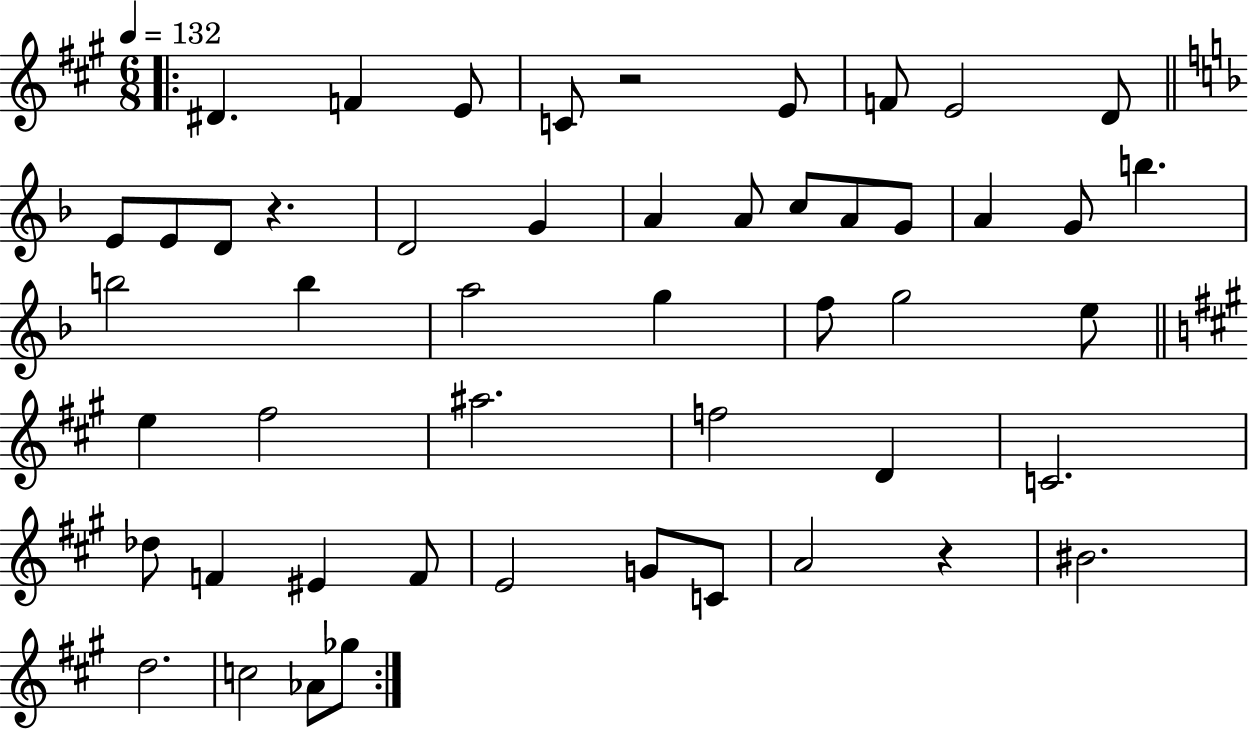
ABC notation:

X:1
T:
M:6/8
L:1/8
Q:1/4=132
K:A
|: ^D3 =F2 E | =C z4 E | =F E4 D ||
K:F
E E D z3 | D4 G2 | A2 A c A G | A2 G =b3 |
=b4 =b2 | a4 g2 | f g4 e ||
K:A
e2 f4 | ^a6 | =f4 D2 | =C6 |
_d =F2 ^E2 =F | E4 =G =C | A4 z2 | ^B6 |
d6 | =c4 _A _g :|